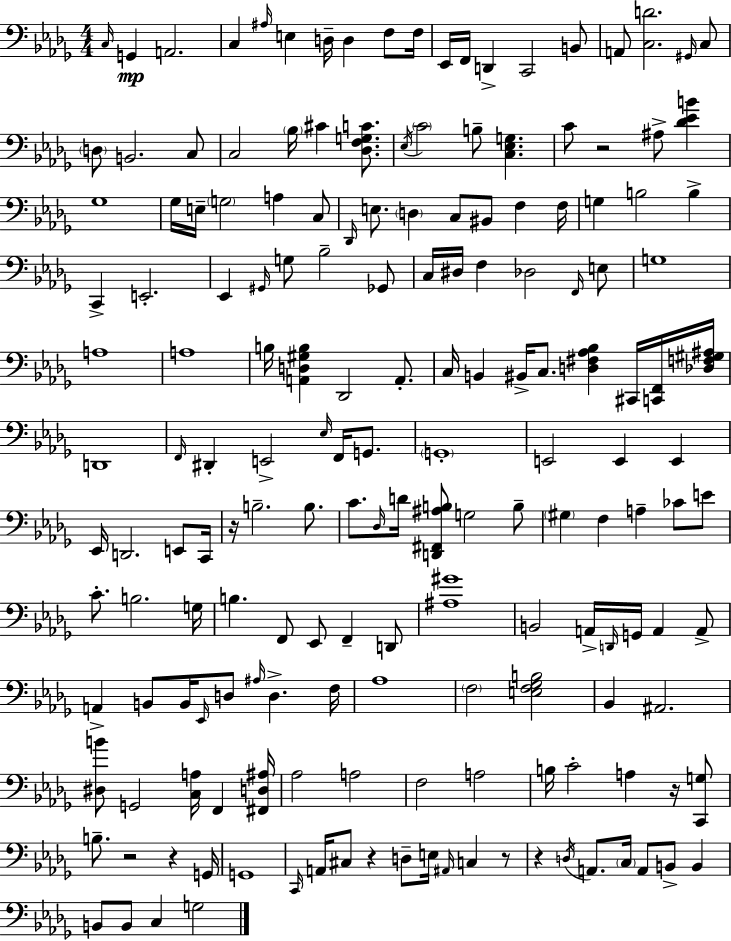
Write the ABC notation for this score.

X:1
T:
M:4/4
L:1/8
K:Bbm clef=bass
{C,/2} !mp!=G,,2 =A,,6 | C,2 {^A,/2} =E,2 !tenuto!=D,/2 =D,2 F, F,/2 | E,,/2 F,,/2 !accent!=D,,2 C,,4 =B,, | =A,, [C,=D]6 {^G,,/2} C, |
=D, =B,,6 C, | C,4 B,/2 ^C2 [D,F,=G,=C]3/2 | {/E,/2} C4 !tenuto!=B, [C,E,=G,]3 | C z4 !accent!^A, [DE=B]2 |
G,8 | G,/2 !tenuto!=E,/2 =G,4 =A,2 C, | {D,,/2} =E,3/2 =D,2 C, ^B,, F,2 F,/2 | =G,2 =B,4 !accent!=B,2 |
!accent!C,,2 .=E,,6 | E,,2 {^G,,/2} =G, !tenuto!B,4 _G,, | C,/2 ^D,/2 F,2 _D,4 {F,,/2} =E, | =G,8 |
=A,8 | =A,8 | =B,/2 [=A,,=D,^G,=B,]2 _D,,4 .=A,,3/2 | C,/2 =B,,2 !accent!^B,,/2 C,3/2 [=D,^F,A,_B,]2 ^C,,/2 [=C,,=F,,]/2 [_D,=F,^G,^A,]/2 |
=D,,8 | {F,,/2} .^D,,2 !accent!=E,,4 {_E,/2} F,,/2 =G,,3/2 | .=G,,8 | =E,,4 =E,,2 =E,,2 |
E,,/2 =D,,6 =E,, C,,/2 | z/2 !tenuto!=B,6 =B,3/2 | C3/2 {D,/2} =D/2 [=D,,^F,,^A,=B,] =G,4 !tenuto!=B, | ^G,2 F,2 !tenuto!=A,2 _C =E |
.C3/2 =B,6 =G,/2 | =B,3 F,, E,, !tenuto!F,,2 =D,, | [^A,^G]8 | =B,,4 !accent!=A,,/2 {=D,,/2} =G,,/2 =A,,2 !accent!=A,, |
!accent!=A,,2 =B,, =B,,/2 {E,,/2} =D, {^A,/2} !accent!=D,3 F,/2 | A,8 | F,4 [=E,F,G,=B,]4 | B,,2 ^A,,6 |
[^D,=B] =G,,4 [C,=A,]/2 F,,2 [^F,,=D,^A,]/2 | A,4 =A,4 | F,4 =A,4 | =B,/2 .C4 =A,2 z/2 [C,,=G,] |
!tenuto!=B,3/2 z4 z2 =G,,/2 | =G,,8 | {C,,/2} =A,,/2 ^C, z2 !tenuto!=D, =E,/2 {^A,,/2} =C,2 z | z2 {/=D,/2} =A,,3/2 C,/2 =A,, !accent!=B,, =B,,2 |
=B,, =B,, C,2 =G,4 |]